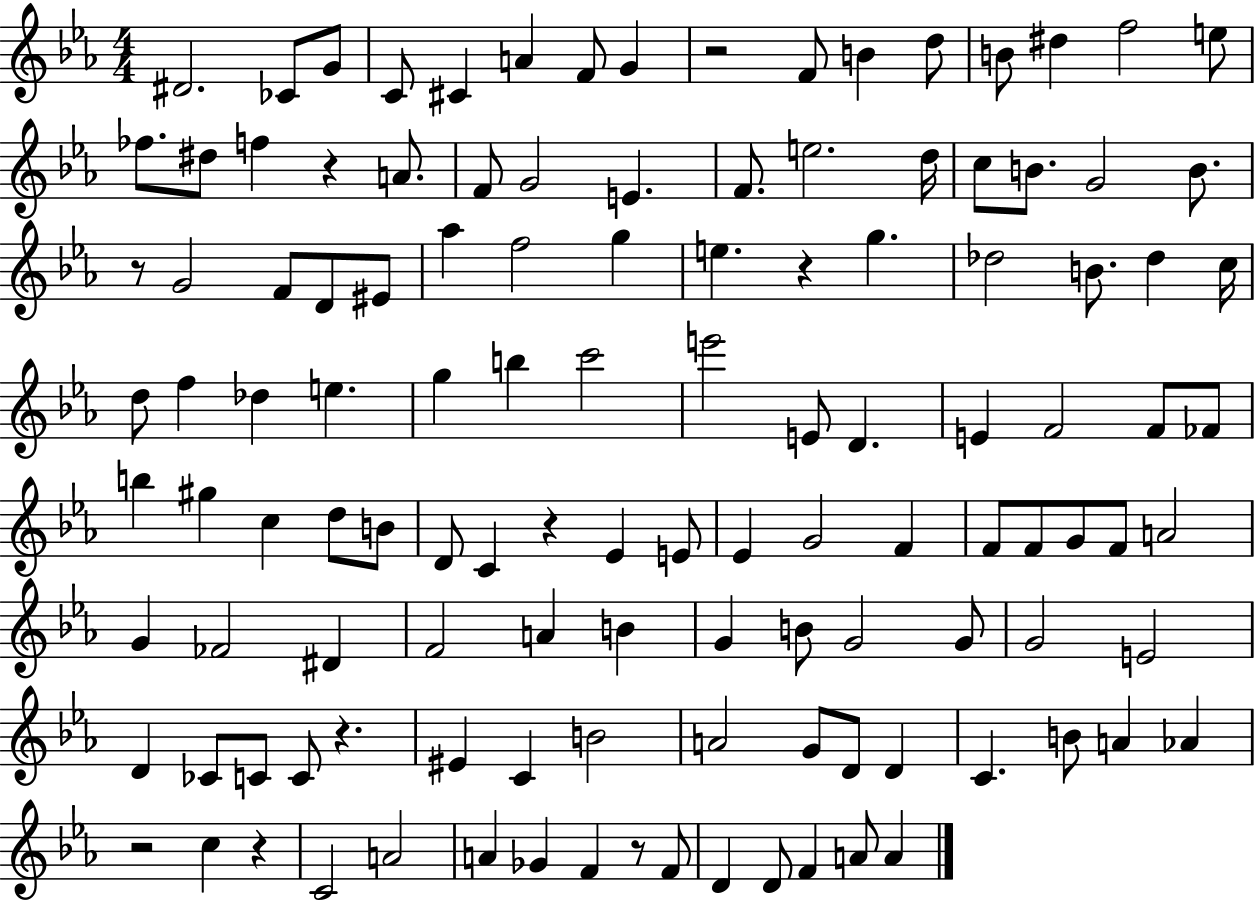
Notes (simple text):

D#4/h. Cb4/e G4/e C4/e C#4/q A4/q F4/e G4/q R/h F4/e B4/q D5/e B4/e D#5/q F5/h E5/e Fb5/e. D#5/e F5/q R/q A4/e. F4/e G4/h E4/q. F4/e. E5/h. D5/s C5/e B4/e. G4/h B4/e. R/e G4/h F4/e D4/e E#4/e Ab5/q F5/h G5/q E5/q. R/q G5/q. Db5/h B4/e. Db5/q C5/s D5/e F5/q Db5/q E5/q. G5/q B5/q C6/h E6/h E4/e D4/q. E4/q F4/h F4/e Fb4/e B5/q G#5/q C5/q D5/e B4/e D4/e C4/q R/q Eb4/q E4/e Eb4/q G4/h F4/q F4/e F4/e G4/e F4/e A4/h G4/q Fb4/h D#4/q F4/h A4/q B4/q G4/q B4/e G4/h G4/e G4/h E4/h D4/q Cb4/e C4/e C4/e R/q. E#4/q C4/q B4/h A4/h G4/e D4/e D4/q C4/q. B4/e A4/q Ab4/q R/h C5/q R/q C4/h A4/h A4/q Gb4/q F4/q R/e F4/e D4/q D4/e F4/q A4/e A4/q